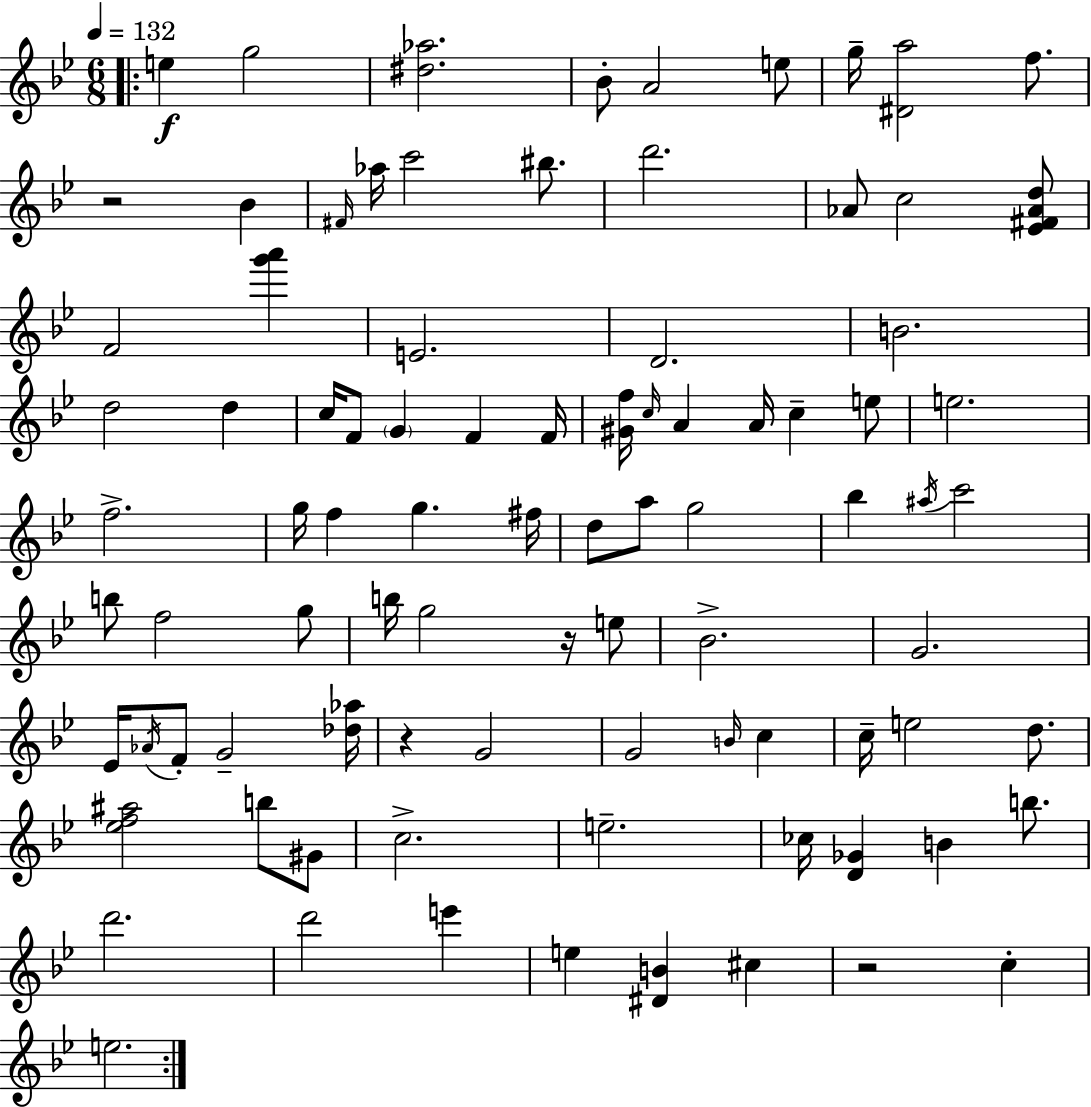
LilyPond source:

{
  \clef treble
  \numericTimeSignature
  \time 6/8
  \key bes \major
  \tempo 4 = 132
  \repeat volta 2 { \bar ".|:" e''4\f g''2 | <dis'' aes''>2. | bes'8-. a'2 e''8 | g''16-- <dis' a''>2 f''8. | \break r2 bes'4 | \grace { fis'16 } aes''16 c'''2 bis''8. | d'''2. | aes'8 c''2 <ees' fis' aes' d''>8 | \break f'2 <g''' a'''>4 | e'2. | d'2. | b'2. | \break d''2 d''4 | c''16 f'8 \parenthesize g'4 f'4 f'16 | <gis' f''>16 \grace { c''16 } a'4 a'16 c''4-- e''8 | e''2. | \break f''2.-> | g''16 f''4 g''4. fis''16 | d''8 a''8 g''2 | bes''4 \acciaccatura { ais''16 } c'''2 | \break b''8 f''2 g''8 | b''16 g''2 r16 e''8 | bes'2.-> | g'2. | \break ees'16 \acciaccatura { aes'16 } f'8-. g'2-- <des'' aes''>16 | r4 g'2 | g'2 \grace { b'16 } c''4 | c''16-- e''2 d''8. | \break <ees'' f'' ais''>2 b''8 gis'8 | c''2.-> | e''2.-- | ces''16 <d' ges'>4 b'4 b''8. | \break d'''2. | d'''2 e'''4 | e''4 <dis' b'>4 cis''4 | r2 c''4-. | \break e''2. | }
}